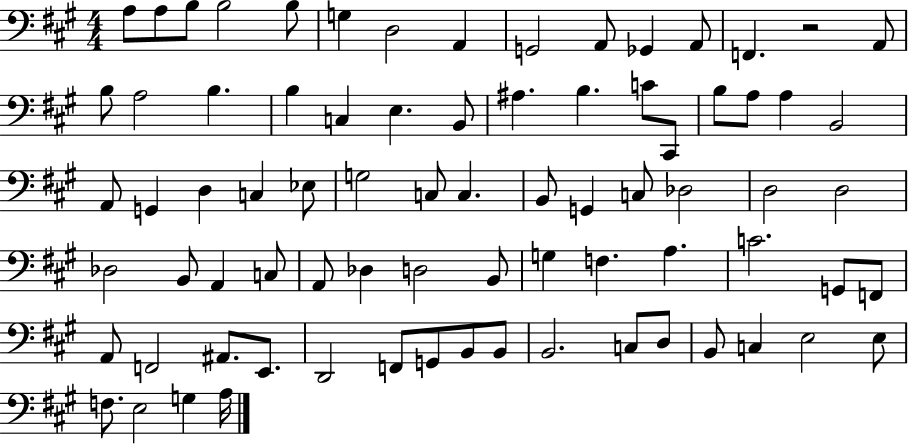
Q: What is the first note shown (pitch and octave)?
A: A3